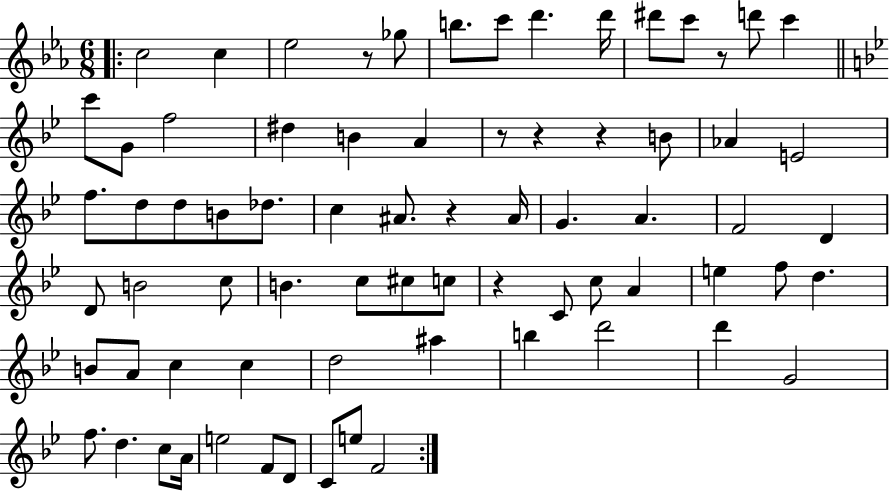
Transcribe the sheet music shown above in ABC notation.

X:1
T:
M:6/8
L:1/8
K:Eb
|: c4 c2 | e4 z _g | =b3/2 c' d'3 d'/2 | ^d' c' z =d' c'2 ||
K:Bb
c' G f4 | ^d2 =B2 A2 | z z2 z2 =B | _A2 =E4 |
f3/2 d d =B _d3/2 | c2 ^A3/2 z2 ^A/2 | G3 A3 | F4 D2 |
D =B4 c | =B3 c ^c =c | z2 C c A2 | =e2 f d3 |
=B A c2 c2 | d4 ^a2 | =b2 d'4 | d'2 G4 |
f3/2 d3 c A/2 | =e4 F D | C =e F4 :|